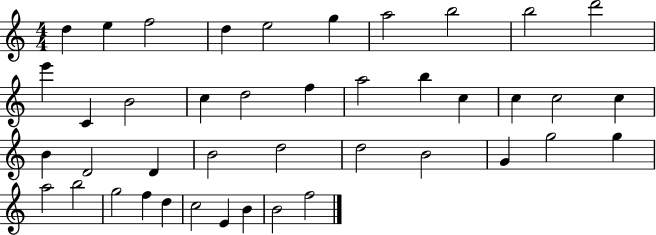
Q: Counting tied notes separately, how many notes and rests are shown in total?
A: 42